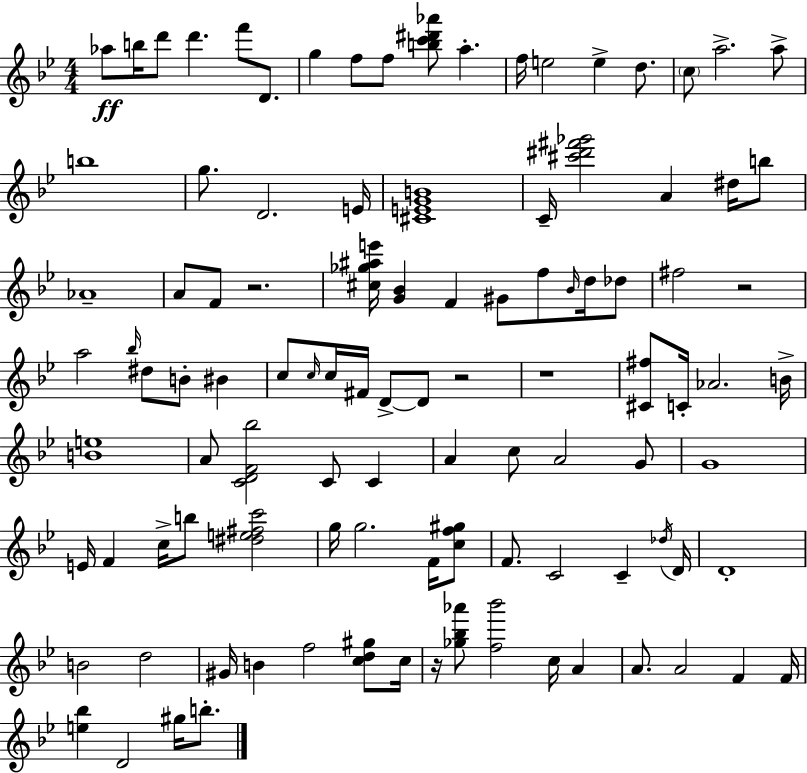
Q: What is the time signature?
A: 4/4